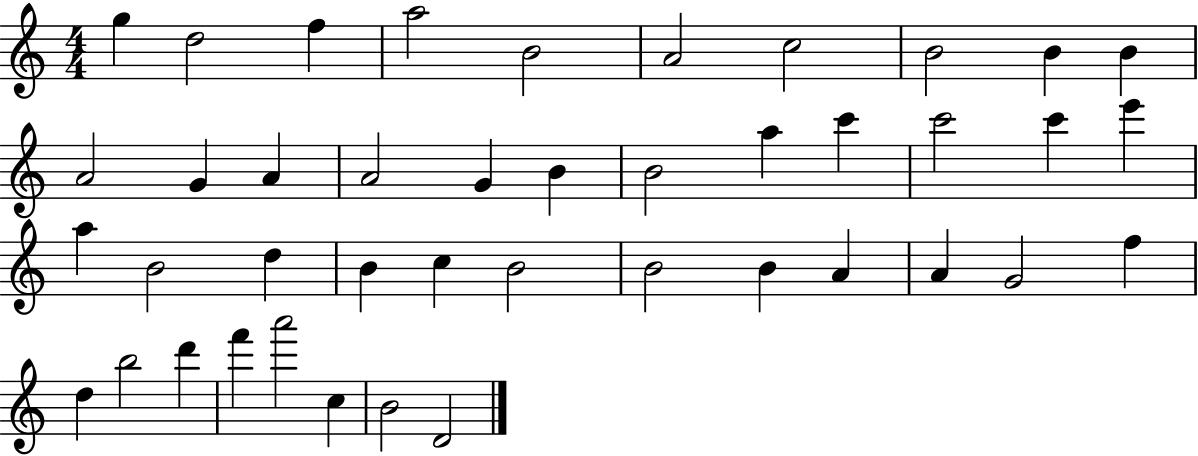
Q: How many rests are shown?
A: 0